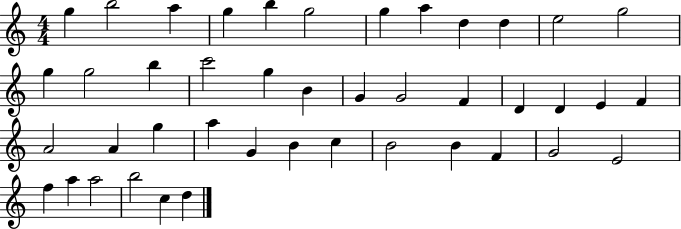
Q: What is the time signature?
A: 4/4